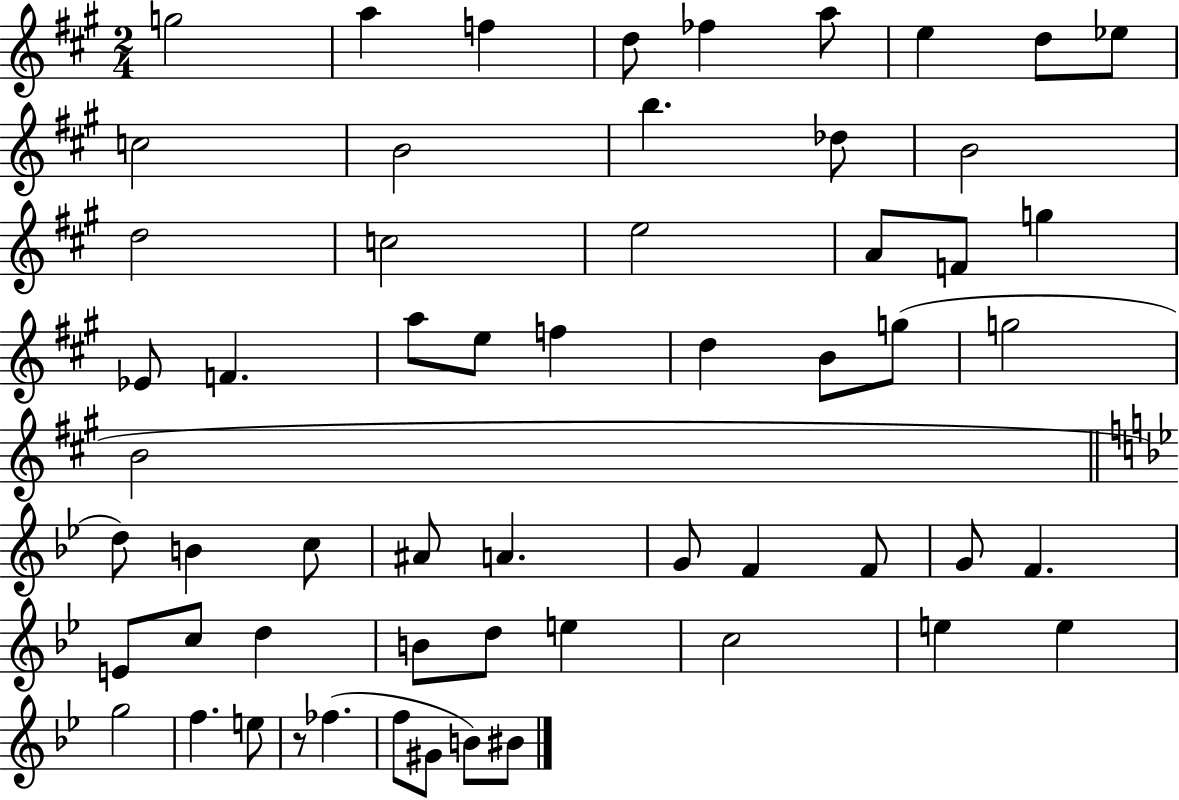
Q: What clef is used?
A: treble